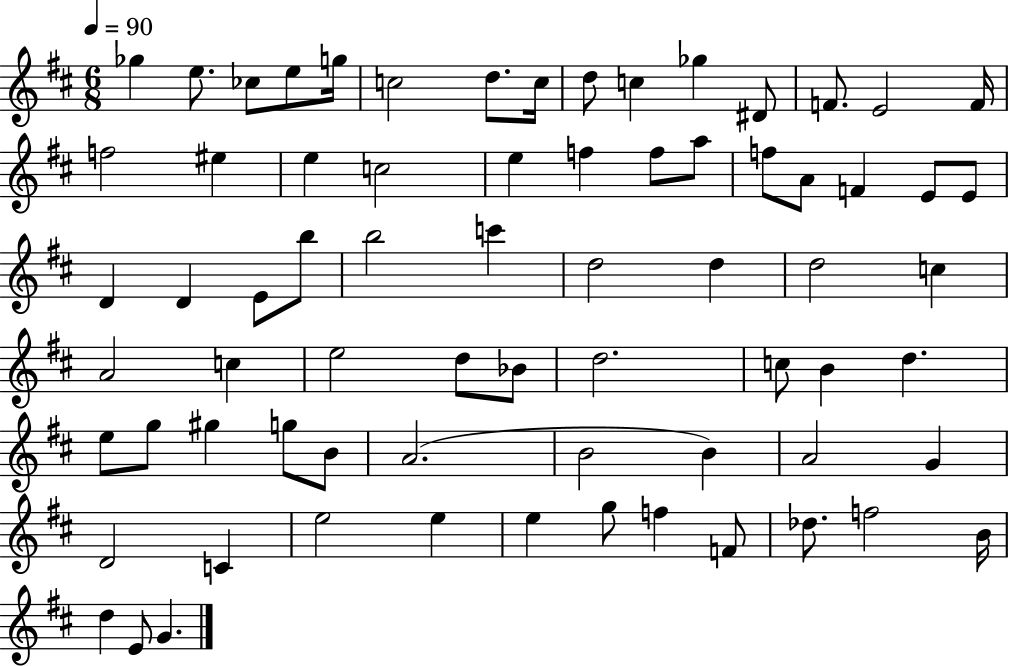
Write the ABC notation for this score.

X:1
T:
M:6/8
L:1/8
Q:1/4=90
K:D
_g2 e3/2 _c e =g/2 | =c4 d3/2 =c/2 | d =c2 _g2 ^D | =F3/2 E4 =F/2 |
=f4 ^e2 | e2 =c4 | e2 =f2 =f a | =f A =F2 E E |
D2 D2 E b | b4 =c'2 | d4 d2 | d4 =c2 |
A4 =c2 | e4 d _B | d6 | =c B2 d3 |
e g ^g2 =g B | (A6 | B4 B2) | A4 G2 |
D4 =C2 | e4 e2 | e2 g =f2 =F | _d3/2 =f4 B/2 |
d2 E G3 |]